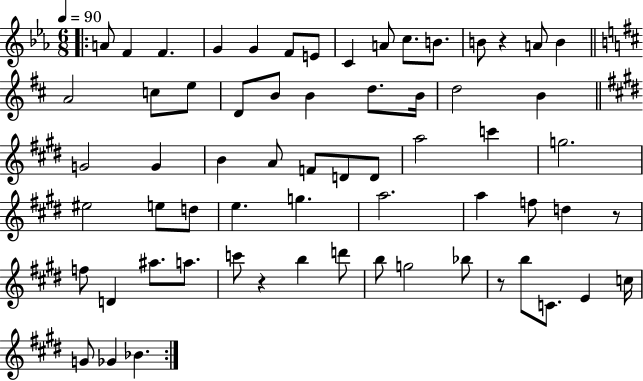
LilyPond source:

{
  \clef treble
  \numericTimeSignature
  \time 6/8
  \key ees \major
  \tempo 4 = 90
  \repeat volta 2 { \bar ".|:" a'8 f'4 f'4. | g'4 g'4 f'8 e'8 | c'4 a'8 c''8. b'8. | b'8 r4 a'8 b'4 | \break \bar "||" \break \key d \major a'2 c''8 e''8 | d'8 b'8 b'4 d''8. b'16 | d''2 b'4 | \bar "||" \break \key e \major g'2 g'4 | b'4 a'8 f'8 d'8 d'8 | a''2 c'''4 | g''2. | \break eis''2 e''8 d''8 | e''4. g''4. | a''2. | a''4 f''8 d''4 r8 | \break f''8 d'4 ais''8. a''8. | c'''8 r4 b''4 d'''8 | b''8 g''2 bes''8 | r8 b''8 c'8. e'4 c''16 | \break g'8 ges'4 bes'4. | }
}